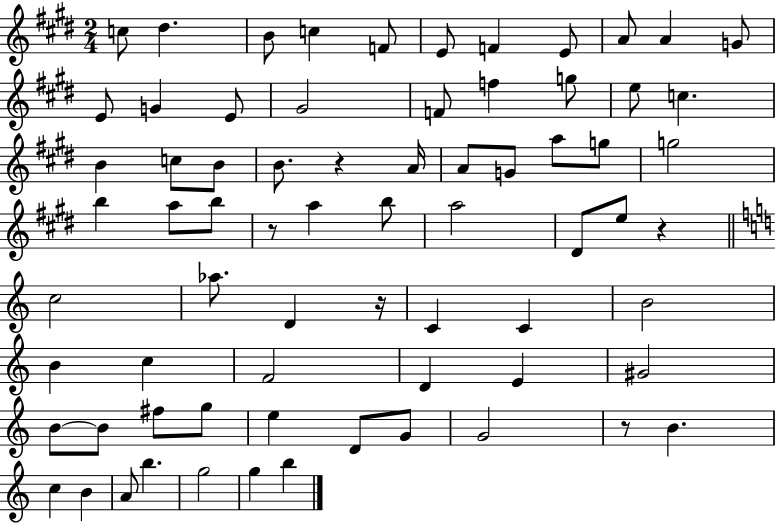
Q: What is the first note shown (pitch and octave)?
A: C5